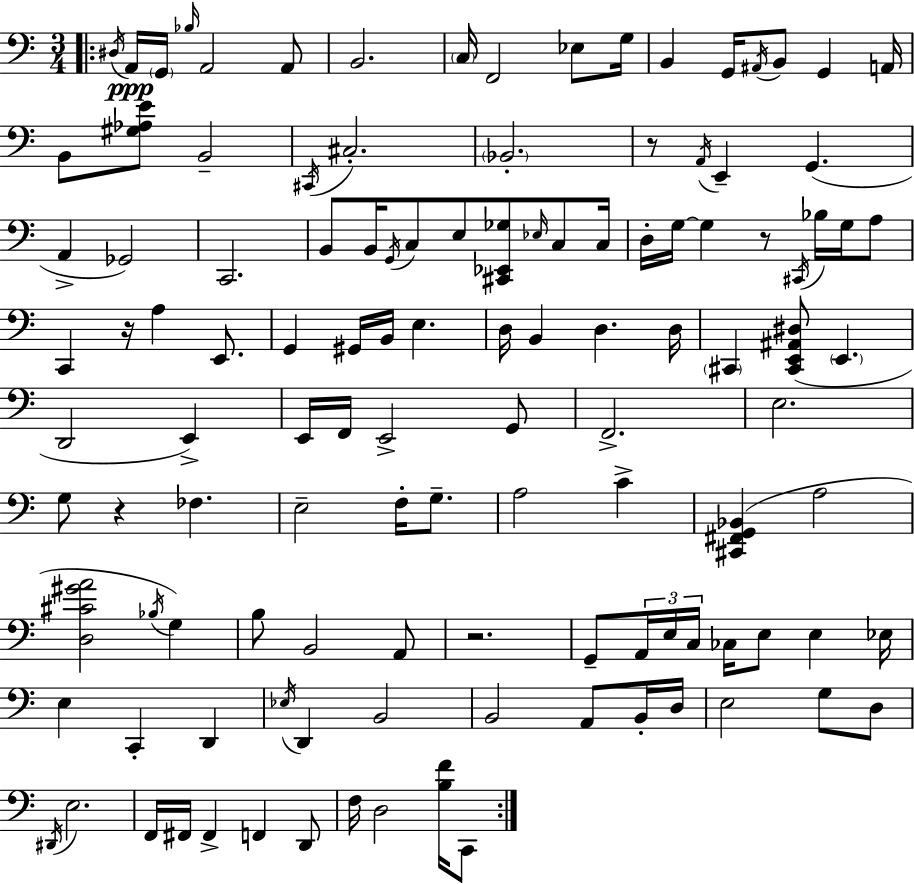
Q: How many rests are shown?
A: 5